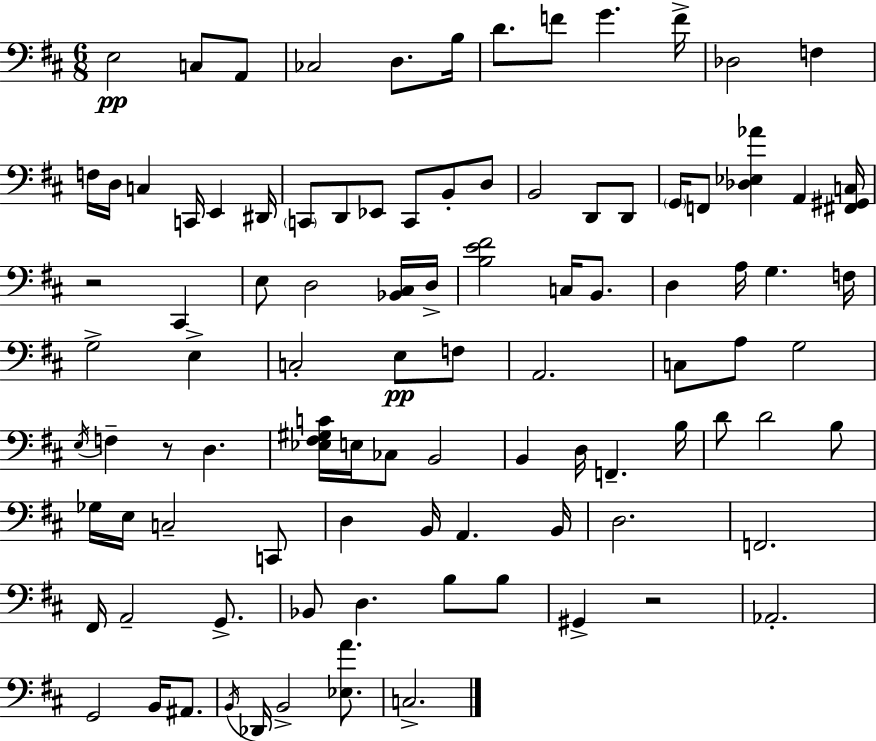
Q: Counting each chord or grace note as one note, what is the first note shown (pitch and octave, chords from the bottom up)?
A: E3